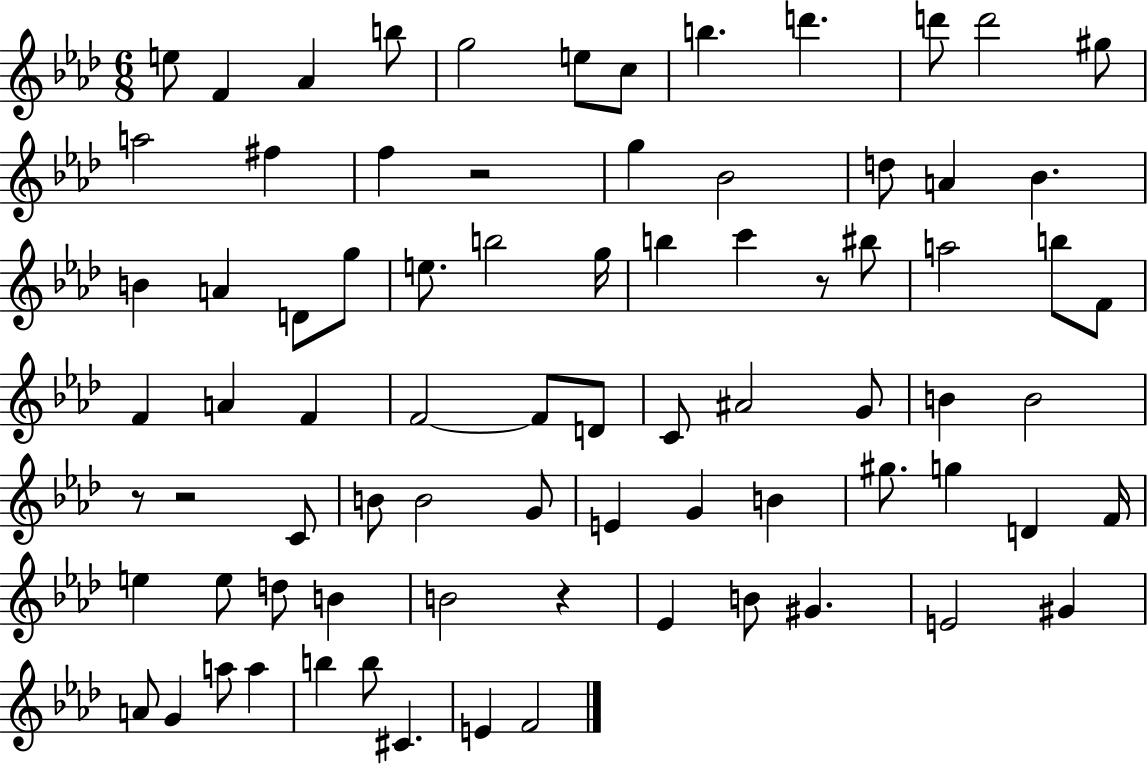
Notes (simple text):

E5/e F4/q Ab4/q B5/e G5/h E5/e C5/e B5/q. D6/q. D6/e D6/h G#5/e A5/h F#5/q F5/q R/h G5/q Bb4/h D5/e A4/q Bb4/q. B4/q A4/q D4/e G5/e E5/e. B5/h G5/s B5/q C6/q R/e B#5/e A5/h B5/e F4/e F4/q A4/q F4/q F4/h F4/e D4/e C4/e A#4/h G4/e B4/q B4/h R/e R/h C4/e B4/e B4/h G4/e E4/q G4/q B4/q G#5/e. G5/q D4/q F4/s E5/q E5/e D5/e B4/q B4/h R/q Eb4/q B4/e G#4/q. E4/h G#4/q A4/e G4/q A5/e A5/q B5/q B5/e C#4/q. E4/q F4/h